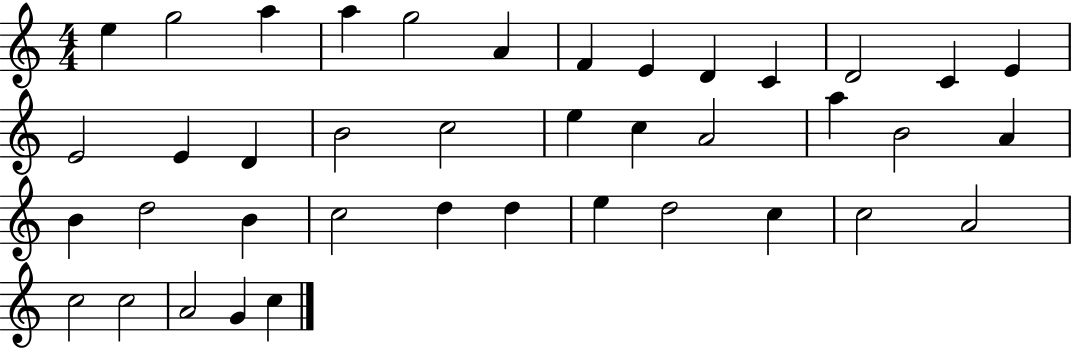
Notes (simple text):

E5/q G5/h A5/q A5/q G5/h A4/q F4/q E4/q D4/q C4/q D4/h C4/q E4/q E4/h E4/q D4/q B4/h C5/h E5/q C5/q A4/h A5/q B4/h A4/q B4/q D5/h B4/q C5/h D5/q D5/q E5/q D5/h C5/q C5/h A4/h C5/h C5/h A4/h G4/q C5/q